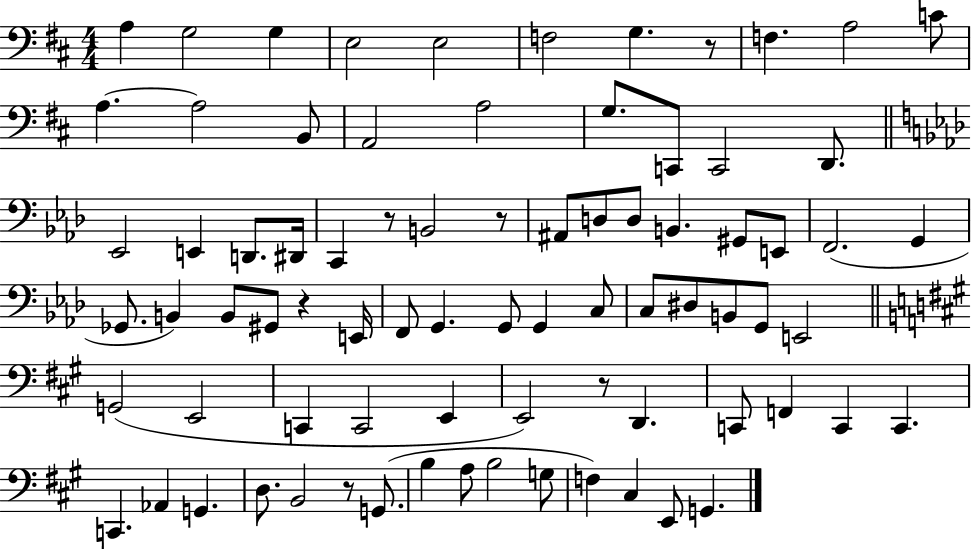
A3/q G3/h G3/q E3/h E3/h F3/h G3/q. R/e F3/q. A3/h C4/e A3/q. A3/h B2/e A2/h A3/h G3/e. C2/e C2/h D2/e. Eb2/h E2/q D2/e. D#2/s C2/q R/e B2/h R/e A#2/e D3/e D3/e B2/q. G#2/e E2/e F2/h. G2/q Gb2/e. B2/q B2/e G#2/e R/q E2/s F2/e G2/q. G2/e G2/q C3/e C3/e D#3/e B2/e G2/e E2/h G2/h E2/h C2/q C2/h E2/q E2/h R/e D2/q. C2/e F2/q C2/q C2/q. C2/q. Ab2/q G2/q. D3/e. B2/h R/e G2/e. B3/q A3/e B3/h G3/e F3/q C#3/q E2/e G2/q.